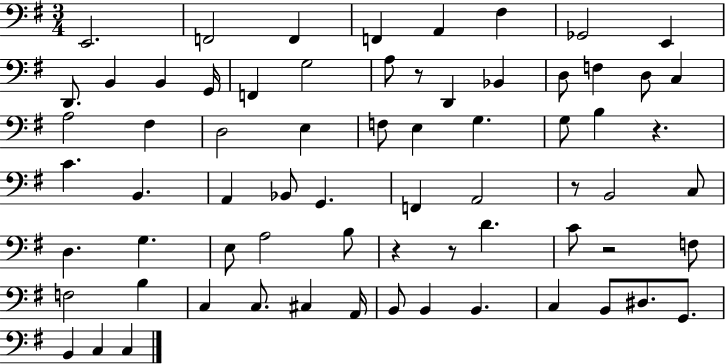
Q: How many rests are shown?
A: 6